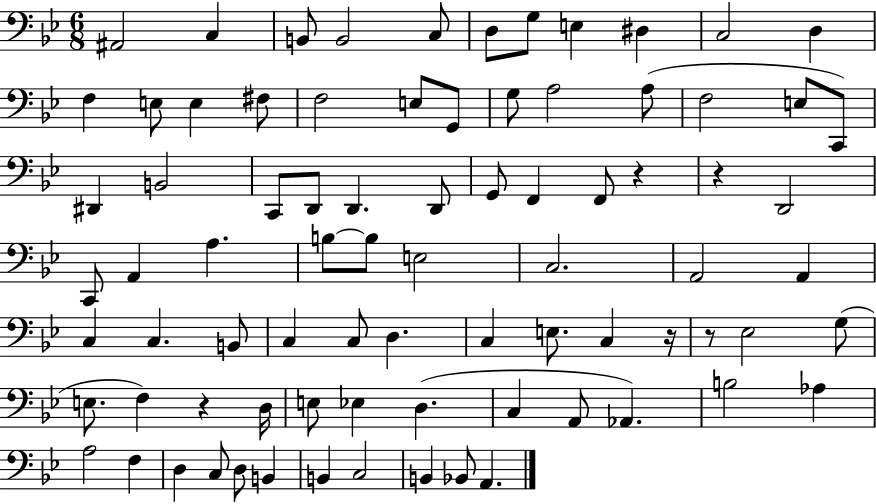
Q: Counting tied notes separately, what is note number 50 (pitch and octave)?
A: C3